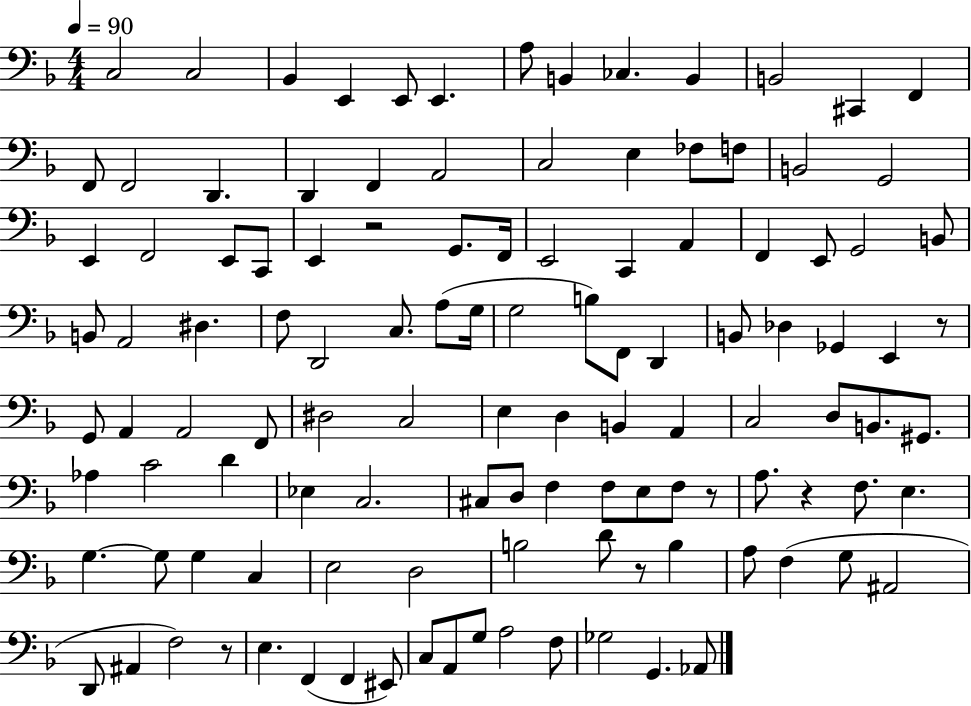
C3/h C3/h Bb2/q E2/q E2/e E2/q. A3/e B2/q Cb3/q. B2/q B2/h C#2/q F2/q F2/e F2/h D2/q. D2/q F2/q A2/h C3/h E3/q Fb3/e F3/e B2/h G2/h E2/q F2/h E2/e C2/e E2/q R/h G2/e. F2/s E2/h C2/q A2/q F2/q E2/e G2/h B2/e B2/e A2/h D#3/q. F3/e D2/h C3/e. A3/e G3/s G3/h B3/e F2/e D2/q B2/e Db3/q Gb2/q E2/q R/e G2/e A2/q A2/h F2/e D#3/h C3/h E3/q D3/q B2/q A2/q C3/h D3/e B2/e. G#2/e. Ab3/q C4/h D4/q Eb3/q C3/h. C#3/e D3/e F3/q F3/e E3/e F3/e R/e A3/e. R/q F3/e. E3/q. G3/q. G3/e G3/q C3/q E3/h D3/h B3/h D4/e R/e B3/q A3/e F3/q G3/e A#2/h D2/e A#2/q F3/h R/e E3/q. F2/q F2/q E#2/e C3/e A2/e G3/e A3/h F3/e Gb3/h G2/q. Ab2/e